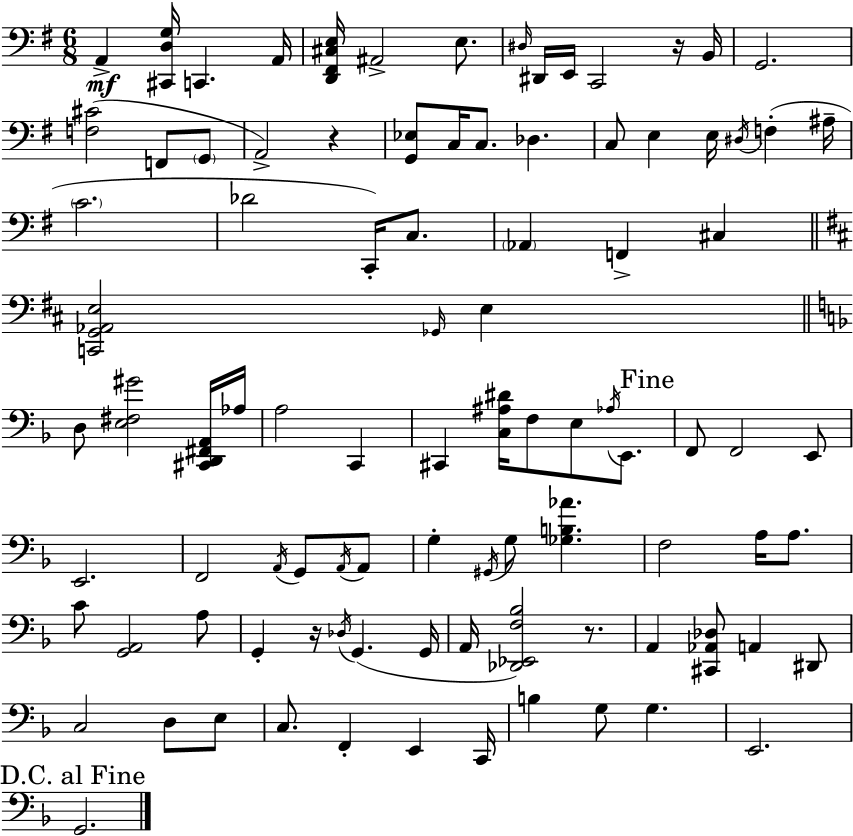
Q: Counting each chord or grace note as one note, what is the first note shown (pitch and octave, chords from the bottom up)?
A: A2